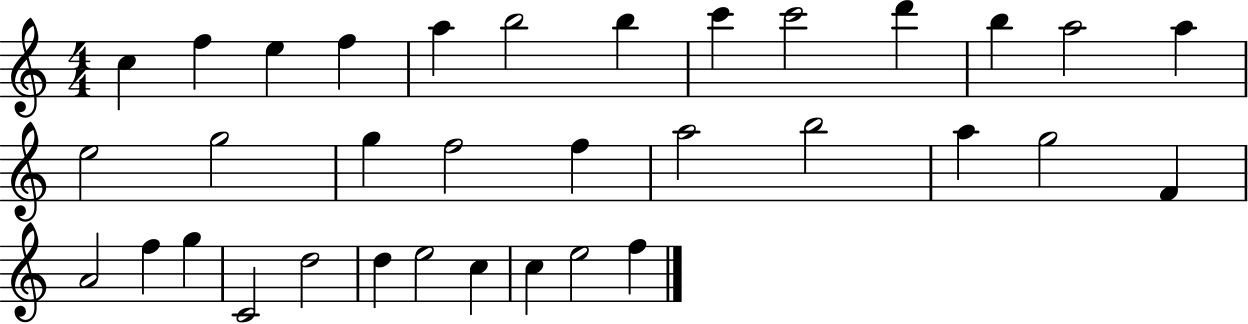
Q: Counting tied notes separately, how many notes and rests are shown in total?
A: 34